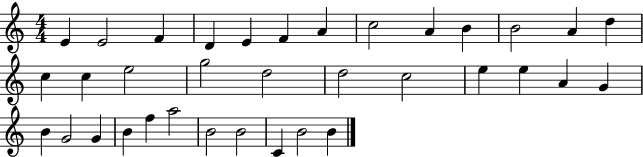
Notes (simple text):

E4/q E4/h F4/q D4/q E4/q F4/q A4/q C5/h A4/q B4/q B4/h A4/q D5/q C5/q C5/q E5/h G5/h D5/h D5/h C5/h E5/q E5/q A4/q G4/q B4/q G4/h G4/q B4/q F5/q A5/h B4/h B4/h C4/q B4/h B4/q